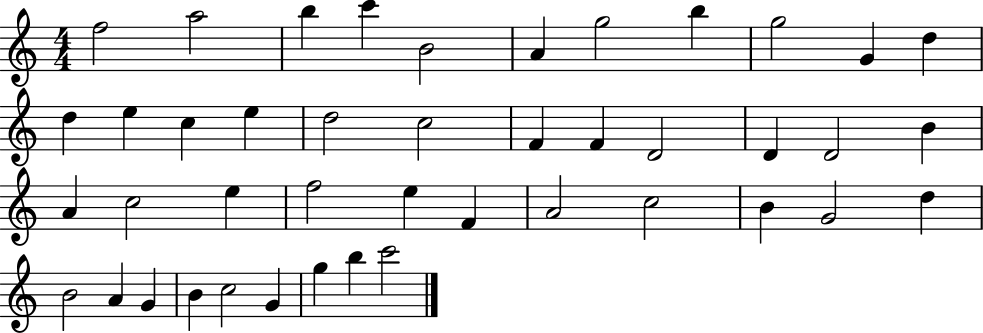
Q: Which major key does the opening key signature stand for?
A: C major